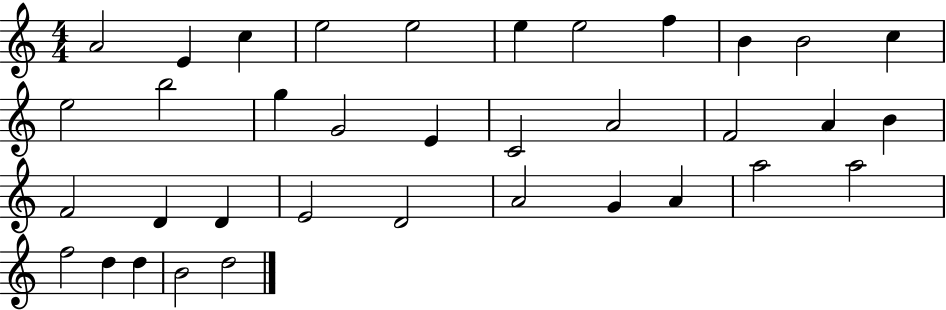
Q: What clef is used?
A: treble